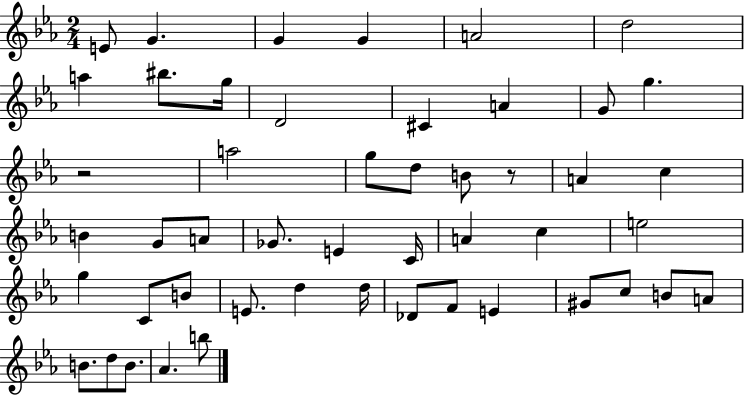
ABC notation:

X:1
T:
M:2/4
L:1/8
K:Eb
=E G3 | G2 G2 | =A4 | d4 |
=a2 ^b3/2 g/2 | D4 | ^C2 =A2 | G g3 |
z4 | =a4 | g d =B z | =A2 c2 |
=B2 G =A | _G3/2 =E2 C/2 | =A2 c2 | =e4 |
g2 C =B | =E3/2 d2 d/2 | _D F =E2 | ^G c =B =A |
=B3/2 d =B3/2 | A3 =b |]